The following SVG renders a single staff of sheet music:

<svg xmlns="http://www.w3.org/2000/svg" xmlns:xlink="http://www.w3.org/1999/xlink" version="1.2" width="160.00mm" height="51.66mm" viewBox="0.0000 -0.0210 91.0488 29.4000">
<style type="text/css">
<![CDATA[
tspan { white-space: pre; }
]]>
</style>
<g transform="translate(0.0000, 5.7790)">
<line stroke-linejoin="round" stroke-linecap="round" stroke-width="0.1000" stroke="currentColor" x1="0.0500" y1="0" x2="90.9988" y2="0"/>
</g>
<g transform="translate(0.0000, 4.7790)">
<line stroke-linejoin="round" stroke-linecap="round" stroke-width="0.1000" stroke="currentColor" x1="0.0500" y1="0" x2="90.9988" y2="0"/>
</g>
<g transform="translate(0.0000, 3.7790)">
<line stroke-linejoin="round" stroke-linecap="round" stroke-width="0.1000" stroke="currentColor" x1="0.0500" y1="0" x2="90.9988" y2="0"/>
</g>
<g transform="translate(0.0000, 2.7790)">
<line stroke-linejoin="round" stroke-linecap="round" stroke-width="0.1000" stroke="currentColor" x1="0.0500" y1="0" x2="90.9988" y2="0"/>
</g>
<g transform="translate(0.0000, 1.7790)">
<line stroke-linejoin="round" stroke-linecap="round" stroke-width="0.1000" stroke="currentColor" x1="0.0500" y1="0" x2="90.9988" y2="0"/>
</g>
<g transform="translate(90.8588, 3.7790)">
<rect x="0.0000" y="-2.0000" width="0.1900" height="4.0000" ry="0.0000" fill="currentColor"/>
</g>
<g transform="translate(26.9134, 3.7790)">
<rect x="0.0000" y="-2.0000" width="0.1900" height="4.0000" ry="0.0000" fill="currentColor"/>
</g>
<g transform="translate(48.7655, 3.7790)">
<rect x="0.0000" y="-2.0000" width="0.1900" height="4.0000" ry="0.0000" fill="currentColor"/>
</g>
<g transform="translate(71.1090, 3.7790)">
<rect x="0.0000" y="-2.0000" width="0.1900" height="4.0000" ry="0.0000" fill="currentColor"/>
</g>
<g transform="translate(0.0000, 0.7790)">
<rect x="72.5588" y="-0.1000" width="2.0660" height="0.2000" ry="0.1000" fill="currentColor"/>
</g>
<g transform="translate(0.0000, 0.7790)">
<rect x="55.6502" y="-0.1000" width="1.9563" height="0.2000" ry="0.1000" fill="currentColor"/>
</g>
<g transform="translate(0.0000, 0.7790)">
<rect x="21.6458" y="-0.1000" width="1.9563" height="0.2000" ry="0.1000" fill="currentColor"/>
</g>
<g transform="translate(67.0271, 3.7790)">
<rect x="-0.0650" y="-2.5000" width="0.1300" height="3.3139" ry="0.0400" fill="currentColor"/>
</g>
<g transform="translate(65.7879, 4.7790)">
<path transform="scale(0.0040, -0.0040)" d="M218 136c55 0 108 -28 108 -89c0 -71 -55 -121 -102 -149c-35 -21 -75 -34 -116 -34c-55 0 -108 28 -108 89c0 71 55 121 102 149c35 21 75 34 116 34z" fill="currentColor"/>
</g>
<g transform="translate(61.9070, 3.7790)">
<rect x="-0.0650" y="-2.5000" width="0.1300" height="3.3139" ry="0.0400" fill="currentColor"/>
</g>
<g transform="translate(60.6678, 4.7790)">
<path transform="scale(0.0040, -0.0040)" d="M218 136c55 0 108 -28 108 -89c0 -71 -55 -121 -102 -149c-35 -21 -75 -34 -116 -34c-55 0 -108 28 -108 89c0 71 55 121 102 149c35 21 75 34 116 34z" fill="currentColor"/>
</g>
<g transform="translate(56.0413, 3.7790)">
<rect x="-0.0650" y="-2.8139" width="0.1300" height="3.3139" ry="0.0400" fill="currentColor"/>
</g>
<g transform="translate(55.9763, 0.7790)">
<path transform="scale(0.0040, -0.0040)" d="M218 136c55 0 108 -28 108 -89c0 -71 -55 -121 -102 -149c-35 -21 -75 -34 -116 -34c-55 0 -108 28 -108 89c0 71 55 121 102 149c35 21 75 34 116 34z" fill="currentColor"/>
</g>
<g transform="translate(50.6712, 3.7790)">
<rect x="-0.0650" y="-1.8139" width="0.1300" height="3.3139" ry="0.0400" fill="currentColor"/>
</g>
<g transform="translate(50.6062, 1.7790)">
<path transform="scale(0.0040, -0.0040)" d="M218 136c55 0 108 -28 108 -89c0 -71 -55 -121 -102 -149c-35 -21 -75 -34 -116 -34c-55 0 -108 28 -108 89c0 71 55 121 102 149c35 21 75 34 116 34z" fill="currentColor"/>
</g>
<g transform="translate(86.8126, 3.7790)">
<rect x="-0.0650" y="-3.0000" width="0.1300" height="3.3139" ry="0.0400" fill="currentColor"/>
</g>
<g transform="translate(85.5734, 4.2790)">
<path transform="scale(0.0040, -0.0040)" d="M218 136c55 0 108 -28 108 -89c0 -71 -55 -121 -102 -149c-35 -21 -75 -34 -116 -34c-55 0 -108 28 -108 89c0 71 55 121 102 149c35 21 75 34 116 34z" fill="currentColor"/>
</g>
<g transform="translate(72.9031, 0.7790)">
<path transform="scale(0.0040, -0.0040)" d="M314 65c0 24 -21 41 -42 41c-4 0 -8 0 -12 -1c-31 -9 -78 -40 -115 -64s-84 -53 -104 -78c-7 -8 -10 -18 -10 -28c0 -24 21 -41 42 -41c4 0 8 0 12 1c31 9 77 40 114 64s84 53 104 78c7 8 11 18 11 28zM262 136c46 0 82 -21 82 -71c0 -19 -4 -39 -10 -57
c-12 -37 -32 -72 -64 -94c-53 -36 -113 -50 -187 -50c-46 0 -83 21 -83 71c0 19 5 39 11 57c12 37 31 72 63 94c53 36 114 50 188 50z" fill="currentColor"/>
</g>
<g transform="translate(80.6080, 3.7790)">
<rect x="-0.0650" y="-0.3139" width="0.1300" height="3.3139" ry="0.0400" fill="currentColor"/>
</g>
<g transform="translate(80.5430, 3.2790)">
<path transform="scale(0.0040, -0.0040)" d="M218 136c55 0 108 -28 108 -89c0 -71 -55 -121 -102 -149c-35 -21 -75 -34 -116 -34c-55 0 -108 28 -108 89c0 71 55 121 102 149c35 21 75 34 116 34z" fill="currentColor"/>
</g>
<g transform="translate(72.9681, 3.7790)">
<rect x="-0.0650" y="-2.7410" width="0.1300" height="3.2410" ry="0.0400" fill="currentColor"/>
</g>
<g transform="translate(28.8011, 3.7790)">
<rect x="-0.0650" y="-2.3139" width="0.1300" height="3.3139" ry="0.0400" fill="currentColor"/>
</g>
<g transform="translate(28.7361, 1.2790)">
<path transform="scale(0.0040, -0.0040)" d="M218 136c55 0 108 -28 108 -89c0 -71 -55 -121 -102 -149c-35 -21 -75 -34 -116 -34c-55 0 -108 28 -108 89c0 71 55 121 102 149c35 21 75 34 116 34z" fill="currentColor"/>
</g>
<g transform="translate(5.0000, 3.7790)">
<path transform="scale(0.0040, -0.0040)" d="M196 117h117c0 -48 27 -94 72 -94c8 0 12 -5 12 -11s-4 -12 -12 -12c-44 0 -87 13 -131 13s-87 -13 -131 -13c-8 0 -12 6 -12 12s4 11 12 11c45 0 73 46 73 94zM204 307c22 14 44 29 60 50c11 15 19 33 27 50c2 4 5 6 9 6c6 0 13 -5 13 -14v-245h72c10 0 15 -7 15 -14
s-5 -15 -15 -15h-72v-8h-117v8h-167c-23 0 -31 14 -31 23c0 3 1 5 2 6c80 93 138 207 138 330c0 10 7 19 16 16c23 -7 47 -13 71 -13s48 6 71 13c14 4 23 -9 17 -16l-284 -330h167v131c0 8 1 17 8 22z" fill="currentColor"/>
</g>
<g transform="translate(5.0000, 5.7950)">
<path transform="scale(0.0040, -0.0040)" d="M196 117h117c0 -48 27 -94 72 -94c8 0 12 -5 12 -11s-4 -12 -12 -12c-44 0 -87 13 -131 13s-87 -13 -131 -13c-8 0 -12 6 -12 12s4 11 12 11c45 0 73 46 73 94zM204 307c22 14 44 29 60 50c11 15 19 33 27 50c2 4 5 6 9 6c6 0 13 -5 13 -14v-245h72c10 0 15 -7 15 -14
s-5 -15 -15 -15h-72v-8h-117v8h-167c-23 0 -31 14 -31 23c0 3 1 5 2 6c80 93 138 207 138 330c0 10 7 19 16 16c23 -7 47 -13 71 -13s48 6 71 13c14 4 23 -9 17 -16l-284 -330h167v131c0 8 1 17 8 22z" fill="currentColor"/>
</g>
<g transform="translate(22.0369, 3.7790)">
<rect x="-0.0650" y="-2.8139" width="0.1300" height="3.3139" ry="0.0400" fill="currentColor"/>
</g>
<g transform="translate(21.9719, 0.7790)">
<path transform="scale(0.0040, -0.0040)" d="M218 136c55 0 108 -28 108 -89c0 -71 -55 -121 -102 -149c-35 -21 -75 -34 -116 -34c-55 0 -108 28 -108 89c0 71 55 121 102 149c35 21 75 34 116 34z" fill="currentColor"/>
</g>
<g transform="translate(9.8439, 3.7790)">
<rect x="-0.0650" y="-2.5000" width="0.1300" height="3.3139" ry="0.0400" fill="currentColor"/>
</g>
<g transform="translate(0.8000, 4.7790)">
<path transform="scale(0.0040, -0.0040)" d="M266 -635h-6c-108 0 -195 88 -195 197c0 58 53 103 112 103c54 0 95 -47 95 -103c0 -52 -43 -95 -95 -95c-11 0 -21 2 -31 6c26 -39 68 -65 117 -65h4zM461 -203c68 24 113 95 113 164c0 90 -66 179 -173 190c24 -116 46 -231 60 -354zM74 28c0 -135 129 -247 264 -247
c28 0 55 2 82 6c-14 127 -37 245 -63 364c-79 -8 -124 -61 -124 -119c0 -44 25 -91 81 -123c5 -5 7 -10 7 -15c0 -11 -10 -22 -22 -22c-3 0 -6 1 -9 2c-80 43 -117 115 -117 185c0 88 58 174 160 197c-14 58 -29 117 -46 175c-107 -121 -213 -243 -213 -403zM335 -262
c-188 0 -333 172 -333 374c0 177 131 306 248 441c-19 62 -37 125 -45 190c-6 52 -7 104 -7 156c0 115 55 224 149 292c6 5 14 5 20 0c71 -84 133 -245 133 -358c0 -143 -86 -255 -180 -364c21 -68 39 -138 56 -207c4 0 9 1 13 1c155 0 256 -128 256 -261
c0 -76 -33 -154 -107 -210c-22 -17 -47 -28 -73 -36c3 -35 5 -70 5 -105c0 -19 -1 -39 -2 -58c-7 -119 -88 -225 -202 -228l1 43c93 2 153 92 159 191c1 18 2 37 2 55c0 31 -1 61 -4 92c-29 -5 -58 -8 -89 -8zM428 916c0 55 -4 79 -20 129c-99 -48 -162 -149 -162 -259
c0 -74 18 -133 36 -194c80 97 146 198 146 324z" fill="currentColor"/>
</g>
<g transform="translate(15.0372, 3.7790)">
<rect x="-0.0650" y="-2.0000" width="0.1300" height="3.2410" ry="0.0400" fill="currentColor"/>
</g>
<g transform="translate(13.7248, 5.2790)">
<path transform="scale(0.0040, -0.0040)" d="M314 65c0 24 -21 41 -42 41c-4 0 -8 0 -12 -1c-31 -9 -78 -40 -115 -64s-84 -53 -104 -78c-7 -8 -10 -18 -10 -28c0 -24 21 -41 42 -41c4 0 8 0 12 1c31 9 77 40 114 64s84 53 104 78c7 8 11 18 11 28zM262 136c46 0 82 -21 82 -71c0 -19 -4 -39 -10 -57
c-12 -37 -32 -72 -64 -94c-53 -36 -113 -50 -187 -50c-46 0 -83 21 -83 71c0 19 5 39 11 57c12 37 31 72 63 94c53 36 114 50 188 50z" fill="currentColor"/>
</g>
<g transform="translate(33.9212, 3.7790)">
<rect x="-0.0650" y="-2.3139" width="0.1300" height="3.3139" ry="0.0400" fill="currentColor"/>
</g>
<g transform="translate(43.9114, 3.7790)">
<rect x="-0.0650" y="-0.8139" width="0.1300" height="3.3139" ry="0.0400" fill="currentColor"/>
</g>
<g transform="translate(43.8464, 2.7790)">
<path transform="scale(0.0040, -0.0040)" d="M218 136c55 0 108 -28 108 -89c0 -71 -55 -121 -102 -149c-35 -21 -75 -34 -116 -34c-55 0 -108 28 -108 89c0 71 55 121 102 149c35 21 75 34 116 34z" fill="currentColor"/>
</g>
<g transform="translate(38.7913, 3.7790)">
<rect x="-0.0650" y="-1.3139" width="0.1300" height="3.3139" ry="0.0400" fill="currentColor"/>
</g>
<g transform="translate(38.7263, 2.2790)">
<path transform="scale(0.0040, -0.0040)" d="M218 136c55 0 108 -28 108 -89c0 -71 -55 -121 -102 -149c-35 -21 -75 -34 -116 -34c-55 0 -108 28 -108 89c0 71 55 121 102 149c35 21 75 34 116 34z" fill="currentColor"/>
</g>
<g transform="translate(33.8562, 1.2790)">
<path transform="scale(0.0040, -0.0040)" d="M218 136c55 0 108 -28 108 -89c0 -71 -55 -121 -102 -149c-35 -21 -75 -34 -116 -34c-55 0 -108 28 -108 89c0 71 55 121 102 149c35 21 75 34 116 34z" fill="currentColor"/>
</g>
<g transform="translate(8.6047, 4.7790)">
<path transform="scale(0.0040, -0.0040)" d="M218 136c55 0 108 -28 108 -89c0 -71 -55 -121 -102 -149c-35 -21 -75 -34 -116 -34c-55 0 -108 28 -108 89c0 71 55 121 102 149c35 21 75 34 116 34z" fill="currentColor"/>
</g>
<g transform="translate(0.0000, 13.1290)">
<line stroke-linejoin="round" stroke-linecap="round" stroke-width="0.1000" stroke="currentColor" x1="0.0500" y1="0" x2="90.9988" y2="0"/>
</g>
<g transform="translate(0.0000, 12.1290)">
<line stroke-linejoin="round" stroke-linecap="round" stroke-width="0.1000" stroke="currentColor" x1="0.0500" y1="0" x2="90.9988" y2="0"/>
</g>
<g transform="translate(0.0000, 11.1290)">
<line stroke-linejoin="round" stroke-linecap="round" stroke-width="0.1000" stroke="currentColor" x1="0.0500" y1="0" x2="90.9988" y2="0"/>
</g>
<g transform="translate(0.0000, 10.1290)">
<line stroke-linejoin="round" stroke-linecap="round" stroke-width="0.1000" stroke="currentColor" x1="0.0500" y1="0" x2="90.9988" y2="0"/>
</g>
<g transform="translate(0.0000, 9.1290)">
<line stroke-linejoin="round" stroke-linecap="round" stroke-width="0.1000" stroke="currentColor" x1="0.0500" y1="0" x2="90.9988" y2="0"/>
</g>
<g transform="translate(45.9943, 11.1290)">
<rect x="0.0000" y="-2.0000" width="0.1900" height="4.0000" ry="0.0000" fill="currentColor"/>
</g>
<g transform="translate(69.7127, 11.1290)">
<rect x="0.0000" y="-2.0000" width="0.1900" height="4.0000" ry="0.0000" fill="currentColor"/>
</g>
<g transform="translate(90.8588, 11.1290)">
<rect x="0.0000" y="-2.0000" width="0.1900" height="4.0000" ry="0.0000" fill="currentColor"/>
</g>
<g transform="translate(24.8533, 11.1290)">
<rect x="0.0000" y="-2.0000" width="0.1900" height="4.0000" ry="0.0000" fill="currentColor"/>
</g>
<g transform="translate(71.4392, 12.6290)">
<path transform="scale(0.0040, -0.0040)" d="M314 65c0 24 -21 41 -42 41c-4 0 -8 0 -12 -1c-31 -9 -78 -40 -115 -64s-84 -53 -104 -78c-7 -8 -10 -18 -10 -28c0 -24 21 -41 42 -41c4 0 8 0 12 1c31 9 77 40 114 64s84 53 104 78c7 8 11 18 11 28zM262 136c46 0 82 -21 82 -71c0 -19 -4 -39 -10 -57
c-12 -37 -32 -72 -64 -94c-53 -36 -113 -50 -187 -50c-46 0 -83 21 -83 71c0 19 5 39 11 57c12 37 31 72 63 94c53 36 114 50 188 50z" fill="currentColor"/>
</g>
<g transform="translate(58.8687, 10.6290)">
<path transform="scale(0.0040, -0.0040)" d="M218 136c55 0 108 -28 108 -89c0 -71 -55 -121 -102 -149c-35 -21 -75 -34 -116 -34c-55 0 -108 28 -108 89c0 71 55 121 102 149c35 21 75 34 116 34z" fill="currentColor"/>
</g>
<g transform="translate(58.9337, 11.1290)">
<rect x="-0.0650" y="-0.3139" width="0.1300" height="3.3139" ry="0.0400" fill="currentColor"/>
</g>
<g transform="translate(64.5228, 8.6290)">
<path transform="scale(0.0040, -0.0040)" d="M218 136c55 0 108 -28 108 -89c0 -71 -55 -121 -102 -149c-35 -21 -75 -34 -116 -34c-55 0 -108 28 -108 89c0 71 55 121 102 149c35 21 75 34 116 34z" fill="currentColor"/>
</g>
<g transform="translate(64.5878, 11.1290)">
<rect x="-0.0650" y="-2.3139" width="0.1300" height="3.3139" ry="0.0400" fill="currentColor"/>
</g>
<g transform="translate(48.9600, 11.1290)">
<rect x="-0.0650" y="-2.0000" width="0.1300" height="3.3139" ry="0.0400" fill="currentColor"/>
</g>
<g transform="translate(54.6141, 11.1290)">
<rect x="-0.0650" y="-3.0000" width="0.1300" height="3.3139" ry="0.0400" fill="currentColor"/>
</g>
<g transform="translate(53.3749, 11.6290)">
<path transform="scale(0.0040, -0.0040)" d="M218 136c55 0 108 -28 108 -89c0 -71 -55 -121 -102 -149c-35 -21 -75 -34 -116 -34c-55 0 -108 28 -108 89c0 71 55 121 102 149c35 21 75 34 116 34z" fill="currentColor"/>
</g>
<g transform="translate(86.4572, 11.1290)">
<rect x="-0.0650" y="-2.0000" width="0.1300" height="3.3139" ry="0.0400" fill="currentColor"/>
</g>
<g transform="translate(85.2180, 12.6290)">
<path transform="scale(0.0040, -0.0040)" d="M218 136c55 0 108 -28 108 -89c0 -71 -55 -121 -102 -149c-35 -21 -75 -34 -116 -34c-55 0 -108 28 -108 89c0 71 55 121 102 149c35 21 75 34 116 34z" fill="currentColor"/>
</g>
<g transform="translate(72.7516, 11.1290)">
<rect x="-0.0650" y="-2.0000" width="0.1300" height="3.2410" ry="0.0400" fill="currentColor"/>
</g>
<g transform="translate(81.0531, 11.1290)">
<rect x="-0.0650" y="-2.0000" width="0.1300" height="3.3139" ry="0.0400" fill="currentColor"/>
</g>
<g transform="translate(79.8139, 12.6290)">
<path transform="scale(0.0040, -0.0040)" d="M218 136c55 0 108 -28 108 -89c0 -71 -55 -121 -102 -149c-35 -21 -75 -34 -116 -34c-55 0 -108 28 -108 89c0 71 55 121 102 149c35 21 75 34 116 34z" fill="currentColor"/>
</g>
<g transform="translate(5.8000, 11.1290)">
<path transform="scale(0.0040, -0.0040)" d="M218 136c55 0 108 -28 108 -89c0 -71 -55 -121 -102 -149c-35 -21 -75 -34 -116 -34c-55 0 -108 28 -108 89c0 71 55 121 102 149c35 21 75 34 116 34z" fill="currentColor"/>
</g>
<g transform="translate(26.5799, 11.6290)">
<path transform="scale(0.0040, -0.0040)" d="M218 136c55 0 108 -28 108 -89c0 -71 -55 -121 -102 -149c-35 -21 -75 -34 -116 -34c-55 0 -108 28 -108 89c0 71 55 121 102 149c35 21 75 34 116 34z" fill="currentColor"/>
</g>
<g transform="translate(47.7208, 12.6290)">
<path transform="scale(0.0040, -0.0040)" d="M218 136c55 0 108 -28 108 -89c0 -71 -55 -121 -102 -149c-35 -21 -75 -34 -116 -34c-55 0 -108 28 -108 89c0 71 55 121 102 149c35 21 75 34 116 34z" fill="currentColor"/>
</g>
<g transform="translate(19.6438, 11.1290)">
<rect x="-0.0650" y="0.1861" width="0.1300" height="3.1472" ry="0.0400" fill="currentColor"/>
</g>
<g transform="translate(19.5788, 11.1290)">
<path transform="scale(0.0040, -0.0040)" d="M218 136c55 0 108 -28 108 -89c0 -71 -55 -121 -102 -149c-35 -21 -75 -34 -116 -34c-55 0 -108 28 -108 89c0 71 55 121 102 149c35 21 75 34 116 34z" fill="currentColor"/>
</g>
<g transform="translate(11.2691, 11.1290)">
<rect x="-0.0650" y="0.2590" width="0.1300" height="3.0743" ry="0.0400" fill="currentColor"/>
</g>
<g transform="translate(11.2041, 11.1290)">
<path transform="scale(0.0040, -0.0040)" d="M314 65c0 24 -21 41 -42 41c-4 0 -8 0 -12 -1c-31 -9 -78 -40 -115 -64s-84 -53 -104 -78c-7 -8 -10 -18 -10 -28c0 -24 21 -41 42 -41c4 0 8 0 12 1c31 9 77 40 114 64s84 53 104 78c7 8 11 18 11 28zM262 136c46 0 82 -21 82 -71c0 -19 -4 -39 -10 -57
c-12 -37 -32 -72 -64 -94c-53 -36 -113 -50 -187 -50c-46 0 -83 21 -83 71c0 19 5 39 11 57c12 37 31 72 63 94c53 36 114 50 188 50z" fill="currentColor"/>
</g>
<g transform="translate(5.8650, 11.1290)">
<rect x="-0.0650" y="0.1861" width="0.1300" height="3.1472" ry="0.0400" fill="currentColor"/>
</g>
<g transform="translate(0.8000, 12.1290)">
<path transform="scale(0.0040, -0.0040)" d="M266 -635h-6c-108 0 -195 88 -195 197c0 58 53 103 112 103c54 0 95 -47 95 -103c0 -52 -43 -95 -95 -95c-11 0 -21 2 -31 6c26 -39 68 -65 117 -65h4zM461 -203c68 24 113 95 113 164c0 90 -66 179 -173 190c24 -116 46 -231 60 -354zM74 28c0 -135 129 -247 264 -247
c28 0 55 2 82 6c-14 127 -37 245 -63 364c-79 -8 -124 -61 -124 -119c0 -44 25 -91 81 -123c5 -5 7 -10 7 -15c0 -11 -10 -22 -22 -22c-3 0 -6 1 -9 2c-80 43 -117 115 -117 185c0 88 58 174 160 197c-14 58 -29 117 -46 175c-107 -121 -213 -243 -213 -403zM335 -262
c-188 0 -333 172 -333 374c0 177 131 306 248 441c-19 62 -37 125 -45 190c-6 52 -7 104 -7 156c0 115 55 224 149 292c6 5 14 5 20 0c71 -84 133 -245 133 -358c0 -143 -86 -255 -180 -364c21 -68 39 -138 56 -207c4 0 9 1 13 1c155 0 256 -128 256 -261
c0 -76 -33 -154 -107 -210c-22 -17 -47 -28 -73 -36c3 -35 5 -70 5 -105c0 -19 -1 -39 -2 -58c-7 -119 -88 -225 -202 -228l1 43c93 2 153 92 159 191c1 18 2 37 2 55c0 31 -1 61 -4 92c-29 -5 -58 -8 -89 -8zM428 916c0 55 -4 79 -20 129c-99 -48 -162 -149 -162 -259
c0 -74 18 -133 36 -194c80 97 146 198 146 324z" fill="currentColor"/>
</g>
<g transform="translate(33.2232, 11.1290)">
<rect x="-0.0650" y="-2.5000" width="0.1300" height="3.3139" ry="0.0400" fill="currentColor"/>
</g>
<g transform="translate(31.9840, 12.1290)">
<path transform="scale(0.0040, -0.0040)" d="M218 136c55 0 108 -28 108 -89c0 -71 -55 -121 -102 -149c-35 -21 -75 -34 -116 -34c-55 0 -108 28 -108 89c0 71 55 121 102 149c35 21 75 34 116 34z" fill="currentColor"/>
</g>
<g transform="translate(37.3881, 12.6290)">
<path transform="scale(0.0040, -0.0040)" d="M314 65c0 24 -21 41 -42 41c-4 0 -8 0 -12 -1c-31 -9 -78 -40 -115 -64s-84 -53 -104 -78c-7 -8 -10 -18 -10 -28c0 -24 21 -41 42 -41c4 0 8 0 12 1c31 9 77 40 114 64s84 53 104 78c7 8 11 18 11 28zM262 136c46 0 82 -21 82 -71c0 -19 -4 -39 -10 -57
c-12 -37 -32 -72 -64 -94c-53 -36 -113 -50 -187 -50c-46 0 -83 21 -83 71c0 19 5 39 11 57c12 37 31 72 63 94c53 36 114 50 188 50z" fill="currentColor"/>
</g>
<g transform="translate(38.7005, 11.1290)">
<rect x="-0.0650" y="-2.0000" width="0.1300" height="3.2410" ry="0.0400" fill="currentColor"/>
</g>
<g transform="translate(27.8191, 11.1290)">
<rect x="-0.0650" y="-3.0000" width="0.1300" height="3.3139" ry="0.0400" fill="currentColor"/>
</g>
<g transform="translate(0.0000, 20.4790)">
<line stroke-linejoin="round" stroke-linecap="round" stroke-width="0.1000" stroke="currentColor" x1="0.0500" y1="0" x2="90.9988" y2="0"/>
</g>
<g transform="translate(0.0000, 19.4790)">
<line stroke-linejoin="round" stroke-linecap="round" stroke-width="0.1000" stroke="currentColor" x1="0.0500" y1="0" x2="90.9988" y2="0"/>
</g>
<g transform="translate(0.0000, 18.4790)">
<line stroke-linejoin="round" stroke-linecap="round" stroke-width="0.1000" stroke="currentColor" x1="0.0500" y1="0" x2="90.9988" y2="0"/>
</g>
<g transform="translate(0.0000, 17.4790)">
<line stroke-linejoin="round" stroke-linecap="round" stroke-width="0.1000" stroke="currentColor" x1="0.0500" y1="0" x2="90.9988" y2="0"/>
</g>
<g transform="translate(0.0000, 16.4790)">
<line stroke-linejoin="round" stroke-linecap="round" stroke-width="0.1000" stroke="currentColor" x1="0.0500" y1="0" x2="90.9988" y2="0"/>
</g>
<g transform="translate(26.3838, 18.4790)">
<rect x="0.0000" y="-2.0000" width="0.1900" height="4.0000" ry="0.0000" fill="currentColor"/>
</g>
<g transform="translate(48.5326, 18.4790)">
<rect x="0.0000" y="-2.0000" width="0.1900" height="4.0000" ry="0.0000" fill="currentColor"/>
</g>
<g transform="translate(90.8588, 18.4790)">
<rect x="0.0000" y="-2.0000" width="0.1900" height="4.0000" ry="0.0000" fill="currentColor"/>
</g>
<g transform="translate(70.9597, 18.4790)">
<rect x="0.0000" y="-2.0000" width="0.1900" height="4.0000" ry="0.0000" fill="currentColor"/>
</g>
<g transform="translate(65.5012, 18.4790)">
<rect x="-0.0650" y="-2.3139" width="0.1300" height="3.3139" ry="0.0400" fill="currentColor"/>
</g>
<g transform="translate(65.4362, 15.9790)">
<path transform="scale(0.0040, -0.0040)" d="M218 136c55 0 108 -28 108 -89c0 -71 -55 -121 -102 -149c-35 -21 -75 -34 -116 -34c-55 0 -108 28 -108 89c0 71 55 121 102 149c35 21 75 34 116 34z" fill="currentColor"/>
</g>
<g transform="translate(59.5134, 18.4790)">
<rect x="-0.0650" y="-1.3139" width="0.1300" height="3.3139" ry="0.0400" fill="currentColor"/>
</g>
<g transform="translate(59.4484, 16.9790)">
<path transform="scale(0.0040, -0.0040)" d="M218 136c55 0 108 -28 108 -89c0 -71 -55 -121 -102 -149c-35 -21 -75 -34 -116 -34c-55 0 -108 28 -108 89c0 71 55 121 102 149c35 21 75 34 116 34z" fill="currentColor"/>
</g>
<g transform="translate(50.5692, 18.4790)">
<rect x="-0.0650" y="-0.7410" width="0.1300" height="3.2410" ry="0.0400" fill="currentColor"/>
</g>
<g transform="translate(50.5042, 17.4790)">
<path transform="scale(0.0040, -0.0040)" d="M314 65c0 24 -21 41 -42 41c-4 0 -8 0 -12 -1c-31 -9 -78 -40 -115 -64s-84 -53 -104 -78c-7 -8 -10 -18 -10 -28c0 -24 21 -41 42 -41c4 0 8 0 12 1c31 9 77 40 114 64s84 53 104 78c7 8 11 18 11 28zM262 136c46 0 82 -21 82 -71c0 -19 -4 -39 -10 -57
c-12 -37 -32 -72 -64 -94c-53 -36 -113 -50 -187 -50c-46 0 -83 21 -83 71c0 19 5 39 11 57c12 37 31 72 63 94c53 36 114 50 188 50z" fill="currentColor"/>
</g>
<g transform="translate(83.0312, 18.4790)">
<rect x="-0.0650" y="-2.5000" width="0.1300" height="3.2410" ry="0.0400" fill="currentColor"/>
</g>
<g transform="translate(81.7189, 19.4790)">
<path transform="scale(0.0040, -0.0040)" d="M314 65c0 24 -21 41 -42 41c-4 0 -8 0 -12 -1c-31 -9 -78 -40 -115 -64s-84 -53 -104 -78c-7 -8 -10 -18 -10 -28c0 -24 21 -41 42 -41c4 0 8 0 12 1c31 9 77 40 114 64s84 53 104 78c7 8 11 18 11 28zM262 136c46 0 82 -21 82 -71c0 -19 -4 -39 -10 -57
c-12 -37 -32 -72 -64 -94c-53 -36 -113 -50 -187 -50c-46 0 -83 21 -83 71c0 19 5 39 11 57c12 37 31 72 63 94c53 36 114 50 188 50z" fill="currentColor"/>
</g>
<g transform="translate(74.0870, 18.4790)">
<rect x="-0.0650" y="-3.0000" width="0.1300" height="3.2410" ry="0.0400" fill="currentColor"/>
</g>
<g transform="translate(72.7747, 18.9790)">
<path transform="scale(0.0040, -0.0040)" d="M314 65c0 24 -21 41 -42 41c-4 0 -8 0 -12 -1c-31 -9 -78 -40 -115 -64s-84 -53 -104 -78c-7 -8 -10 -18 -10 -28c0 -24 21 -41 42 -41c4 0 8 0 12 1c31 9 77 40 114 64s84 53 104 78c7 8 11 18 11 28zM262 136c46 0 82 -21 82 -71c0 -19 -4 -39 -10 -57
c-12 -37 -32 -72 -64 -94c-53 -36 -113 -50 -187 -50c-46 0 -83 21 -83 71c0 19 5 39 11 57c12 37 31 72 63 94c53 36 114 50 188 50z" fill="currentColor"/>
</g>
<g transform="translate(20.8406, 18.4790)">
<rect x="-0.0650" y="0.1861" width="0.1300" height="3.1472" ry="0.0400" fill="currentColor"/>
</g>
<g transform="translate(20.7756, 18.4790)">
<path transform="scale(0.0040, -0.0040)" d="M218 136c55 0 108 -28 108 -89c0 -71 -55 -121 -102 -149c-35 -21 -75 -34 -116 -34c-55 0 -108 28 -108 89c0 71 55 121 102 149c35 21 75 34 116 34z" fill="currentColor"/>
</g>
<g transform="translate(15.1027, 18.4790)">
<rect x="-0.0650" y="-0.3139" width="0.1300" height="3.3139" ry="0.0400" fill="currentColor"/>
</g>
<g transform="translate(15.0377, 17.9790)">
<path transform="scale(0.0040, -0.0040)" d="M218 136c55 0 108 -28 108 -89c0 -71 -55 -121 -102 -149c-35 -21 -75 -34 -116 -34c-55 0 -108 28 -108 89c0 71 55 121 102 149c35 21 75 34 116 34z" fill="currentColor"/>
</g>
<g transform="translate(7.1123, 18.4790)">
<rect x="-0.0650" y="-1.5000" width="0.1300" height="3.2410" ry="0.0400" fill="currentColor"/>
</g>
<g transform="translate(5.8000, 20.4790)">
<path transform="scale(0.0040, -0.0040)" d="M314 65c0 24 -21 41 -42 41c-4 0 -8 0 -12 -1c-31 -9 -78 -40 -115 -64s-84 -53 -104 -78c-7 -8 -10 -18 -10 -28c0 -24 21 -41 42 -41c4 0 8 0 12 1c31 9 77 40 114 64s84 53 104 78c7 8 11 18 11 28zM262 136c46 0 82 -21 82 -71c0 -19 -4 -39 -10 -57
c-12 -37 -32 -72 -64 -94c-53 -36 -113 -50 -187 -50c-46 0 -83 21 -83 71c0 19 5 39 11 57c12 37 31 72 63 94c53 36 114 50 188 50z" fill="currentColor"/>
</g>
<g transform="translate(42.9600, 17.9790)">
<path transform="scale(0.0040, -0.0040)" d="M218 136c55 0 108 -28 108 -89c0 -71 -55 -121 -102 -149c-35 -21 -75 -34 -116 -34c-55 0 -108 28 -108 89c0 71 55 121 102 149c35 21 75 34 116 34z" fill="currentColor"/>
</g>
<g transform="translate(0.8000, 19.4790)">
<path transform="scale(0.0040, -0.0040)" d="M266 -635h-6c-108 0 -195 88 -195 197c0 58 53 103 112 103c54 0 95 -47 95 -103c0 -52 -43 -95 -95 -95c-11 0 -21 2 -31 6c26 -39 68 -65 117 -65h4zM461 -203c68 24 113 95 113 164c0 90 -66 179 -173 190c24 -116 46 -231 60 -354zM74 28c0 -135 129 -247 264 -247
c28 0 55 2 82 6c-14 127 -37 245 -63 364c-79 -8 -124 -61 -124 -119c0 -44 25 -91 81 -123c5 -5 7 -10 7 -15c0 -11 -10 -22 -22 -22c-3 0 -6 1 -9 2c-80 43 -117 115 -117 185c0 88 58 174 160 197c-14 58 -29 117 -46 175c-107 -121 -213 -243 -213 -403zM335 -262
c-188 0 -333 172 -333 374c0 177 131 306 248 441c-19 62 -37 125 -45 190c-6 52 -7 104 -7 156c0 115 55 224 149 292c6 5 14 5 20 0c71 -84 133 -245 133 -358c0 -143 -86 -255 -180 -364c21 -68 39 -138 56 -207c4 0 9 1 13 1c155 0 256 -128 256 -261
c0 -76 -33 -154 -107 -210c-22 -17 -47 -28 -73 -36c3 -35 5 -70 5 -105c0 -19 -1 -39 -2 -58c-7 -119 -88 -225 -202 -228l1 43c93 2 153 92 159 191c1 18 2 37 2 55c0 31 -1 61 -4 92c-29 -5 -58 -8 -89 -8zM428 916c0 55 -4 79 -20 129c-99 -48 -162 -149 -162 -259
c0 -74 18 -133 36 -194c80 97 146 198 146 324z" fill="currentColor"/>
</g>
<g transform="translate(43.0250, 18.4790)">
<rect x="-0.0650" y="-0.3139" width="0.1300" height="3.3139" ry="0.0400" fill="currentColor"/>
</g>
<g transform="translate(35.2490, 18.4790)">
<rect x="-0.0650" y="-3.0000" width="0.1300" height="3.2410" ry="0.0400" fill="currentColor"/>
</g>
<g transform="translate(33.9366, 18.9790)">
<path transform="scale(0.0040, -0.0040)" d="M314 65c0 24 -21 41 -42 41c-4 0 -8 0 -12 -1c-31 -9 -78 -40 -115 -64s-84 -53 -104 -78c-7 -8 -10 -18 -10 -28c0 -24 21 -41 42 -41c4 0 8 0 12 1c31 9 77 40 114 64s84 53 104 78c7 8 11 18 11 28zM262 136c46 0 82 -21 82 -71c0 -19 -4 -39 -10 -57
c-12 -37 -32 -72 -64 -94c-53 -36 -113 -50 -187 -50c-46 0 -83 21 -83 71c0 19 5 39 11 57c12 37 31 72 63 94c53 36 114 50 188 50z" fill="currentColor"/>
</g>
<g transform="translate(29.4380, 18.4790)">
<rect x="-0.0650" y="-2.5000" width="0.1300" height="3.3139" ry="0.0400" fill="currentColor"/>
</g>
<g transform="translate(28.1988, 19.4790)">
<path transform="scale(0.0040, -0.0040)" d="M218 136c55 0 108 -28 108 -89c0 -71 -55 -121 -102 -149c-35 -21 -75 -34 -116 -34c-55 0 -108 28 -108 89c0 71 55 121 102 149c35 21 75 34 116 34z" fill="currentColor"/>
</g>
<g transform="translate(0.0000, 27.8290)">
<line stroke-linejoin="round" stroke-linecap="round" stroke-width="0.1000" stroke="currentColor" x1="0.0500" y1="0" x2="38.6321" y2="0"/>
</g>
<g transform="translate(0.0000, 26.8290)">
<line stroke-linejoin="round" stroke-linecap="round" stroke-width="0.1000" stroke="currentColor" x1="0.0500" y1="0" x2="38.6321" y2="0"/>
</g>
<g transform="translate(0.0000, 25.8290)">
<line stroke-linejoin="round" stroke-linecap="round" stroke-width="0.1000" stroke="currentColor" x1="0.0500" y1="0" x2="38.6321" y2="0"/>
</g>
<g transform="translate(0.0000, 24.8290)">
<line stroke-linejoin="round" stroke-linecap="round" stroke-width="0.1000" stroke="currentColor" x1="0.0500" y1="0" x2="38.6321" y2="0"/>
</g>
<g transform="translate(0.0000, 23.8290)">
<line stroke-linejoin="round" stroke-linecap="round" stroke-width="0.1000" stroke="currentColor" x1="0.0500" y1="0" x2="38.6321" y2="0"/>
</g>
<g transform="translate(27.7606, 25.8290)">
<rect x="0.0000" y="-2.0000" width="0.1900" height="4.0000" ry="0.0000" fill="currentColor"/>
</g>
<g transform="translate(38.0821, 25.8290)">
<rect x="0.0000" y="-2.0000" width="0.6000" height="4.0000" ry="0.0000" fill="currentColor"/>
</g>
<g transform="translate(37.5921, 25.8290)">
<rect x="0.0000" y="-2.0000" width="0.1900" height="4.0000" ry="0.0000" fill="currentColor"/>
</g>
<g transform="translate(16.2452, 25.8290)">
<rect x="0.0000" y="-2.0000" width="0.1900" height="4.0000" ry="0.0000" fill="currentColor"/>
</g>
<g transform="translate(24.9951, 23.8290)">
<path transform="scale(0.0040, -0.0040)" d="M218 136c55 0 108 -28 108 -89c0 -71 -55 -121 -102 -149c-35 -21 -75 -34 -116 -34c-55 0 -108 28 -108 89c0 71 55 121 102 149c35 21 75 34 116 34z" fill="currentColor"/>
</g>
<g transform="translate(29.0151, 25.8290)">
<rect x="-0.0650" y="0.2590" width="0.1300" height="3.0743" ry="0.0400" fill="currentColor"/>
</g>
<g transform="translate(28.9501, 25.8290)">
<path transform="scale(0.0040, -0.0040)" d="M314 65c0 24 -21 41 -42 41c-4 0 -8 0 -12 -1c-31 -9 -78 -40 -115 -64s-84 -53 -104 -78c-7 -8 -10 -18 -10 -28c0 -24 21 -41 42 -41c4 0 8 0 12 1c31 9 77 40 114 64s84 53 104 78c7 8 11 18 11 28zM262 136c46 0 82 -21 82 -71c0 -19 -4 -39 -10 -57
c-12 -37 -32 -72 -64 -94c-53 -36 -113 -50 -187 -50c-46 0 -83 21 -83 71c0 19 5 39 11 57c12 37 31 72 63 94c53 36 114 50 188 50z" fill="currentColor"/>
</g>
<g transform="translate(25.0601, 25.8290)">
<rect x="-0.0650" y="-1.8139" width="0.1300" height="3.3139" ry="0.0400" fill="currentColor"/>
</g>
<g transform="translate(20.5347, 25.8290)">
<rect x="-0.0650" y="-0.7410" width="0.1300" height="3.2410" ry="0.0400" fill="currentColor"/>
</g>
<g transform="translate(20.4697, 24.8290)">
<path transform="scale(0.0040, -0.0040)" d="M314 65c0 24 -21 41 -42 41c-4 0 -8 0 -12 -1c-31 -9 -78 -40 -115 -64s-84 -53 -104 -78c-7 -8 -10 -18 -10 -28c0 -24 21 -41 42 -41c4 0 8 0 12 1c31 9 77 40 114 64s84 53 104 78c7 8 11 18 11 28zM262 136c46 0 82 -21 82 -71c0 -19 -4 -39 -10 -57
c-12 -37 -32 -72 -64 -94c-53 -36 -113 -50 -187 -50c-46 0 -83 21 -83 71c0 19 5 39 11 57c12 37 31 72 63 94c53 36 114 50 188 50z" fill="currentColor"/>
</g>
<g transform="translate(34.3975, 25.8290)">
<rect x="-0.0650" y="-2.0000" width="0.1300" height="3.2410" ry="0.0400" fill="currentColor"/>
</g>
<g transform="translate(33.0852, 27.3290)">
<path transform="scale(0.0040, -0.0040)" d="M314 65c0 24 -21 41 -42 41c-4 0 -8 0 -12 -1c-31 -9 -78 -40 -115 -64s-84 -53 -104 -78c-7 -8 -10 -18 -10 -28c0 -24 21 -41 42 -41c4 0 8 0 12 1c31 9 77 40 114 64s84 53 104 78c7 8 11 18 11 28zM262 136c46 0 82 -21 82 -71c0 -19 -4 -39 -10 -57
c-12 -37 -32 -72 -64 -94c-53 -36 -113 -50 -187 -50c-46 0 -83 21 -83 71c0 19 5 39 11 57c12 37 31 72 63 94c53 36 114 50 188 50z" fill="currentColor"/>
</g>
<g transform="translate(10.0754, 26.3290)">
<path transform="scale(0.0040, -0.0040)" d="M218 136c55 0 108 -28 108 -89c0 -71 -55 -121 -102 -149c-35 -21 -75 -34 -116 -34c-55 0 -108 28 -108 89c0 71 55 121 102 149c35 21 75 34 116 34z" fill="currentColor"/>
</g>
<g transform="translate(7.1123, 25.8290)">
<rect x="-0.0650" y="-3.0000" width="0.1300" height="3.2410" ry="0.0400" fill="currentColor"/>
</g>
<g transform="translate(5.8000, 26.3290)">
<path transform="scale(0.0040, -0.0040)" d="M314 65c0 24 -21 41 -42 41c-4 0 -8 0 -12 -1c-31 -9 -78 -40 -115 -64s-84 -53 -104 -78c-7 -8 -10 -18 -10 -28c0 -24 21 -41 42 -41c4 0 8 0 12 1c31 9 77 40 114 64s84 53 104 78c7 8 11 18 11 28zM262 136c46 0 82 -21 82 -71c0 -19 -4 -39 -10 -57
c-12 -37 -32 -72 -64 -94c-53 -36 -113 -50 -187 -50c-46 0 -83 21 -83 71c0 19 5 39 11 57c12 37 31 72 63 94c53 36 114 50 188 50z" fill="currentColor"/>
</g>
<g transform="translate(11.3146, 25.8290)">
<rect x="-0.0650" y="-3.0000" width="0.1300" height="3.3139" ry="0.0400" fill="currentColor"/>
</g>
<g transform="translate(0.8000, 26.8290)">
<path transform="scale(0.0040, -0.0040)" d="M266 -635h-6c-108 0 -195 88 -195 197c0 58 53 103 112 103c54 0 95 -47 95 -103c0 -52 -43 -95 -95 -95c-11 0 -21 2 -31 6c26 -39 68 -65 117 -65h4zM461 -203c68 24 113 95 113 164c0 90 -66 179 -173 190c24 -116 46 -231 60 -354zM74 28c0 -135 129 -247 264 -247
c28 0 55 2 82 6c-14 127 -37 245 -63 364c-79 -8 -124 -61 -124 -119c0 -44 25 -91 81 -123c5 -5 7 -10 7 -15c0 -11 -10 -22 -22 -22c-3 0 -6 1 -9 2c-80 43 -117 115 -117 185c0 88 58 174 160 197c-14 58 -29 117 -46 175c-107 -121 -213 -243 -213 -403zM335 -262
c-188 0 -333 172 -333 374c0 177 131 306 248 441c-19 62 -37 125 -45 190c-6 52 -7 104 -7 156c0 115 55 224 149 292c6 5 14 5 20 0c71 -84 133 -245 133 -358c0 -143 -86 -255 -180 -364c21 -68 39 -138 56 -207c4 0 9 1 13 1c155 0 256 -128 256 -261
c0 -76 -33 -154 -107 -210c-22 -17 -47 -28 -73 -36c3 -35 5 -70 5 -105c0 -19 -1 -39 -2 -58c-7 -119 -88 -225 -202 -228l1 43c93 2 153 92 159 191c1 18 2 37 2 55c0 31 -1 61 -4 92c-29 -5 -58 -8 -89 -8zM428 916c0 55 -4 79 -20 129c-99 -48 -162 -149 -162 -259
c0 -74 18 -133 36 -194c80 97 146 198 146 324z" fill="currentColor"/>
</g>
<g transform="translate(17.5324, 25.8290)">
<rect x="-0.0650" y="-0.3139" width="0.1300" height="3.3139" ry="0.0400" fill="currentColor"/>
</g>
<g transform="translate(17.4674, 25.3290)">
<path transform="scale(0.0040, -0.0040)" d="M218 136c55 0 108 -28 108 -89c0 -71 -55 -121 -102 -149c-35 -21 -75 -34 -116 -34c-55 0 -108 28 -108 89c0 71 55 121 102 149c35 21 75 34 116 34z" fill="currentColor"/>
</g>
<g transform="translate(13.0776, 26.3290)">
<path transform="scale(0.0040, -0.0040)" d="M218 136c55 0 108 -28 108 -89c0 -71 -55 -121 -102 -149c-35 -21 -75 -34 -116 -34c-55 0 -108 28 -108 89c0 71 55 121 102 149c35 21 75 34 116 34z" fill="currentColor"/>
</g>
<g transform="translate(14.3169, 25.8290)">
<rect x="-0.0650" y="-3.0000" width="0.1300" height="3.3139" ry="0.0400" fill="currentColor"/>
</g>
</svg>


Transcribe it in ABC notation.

X:1
T:
M:4/4
L:1/8
K:C
G2 F4 a2 | g2 g2 e2 d2 | f2 a2 G2 G2 | a4 c2 A2 |
B2 B4 B2 | A2 G2 F4 | F2 A2 c2 g2 | F4 F2 F2 |
E4 c2 B2 | G2 A4 c2 | d4 e2 g2 | A4 G4 |
A4 A2 A2 | c2 d4 f2 | B4 F4 |]